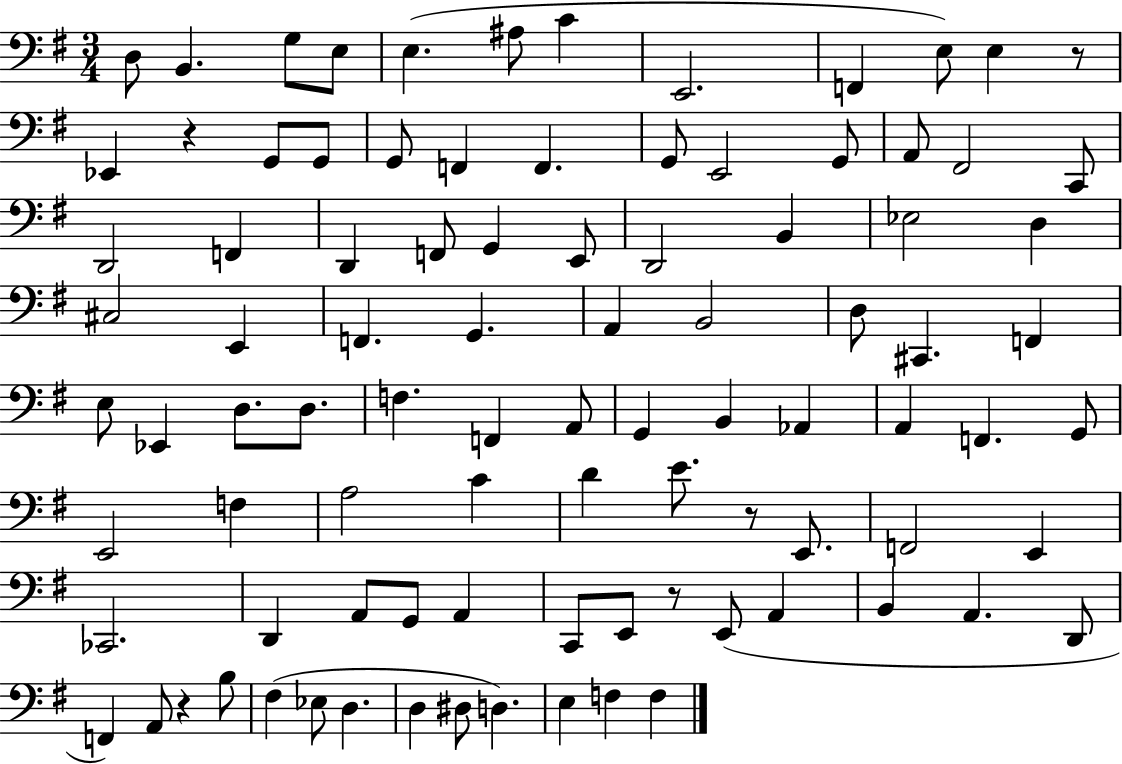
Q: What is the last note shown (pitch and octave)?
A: F3